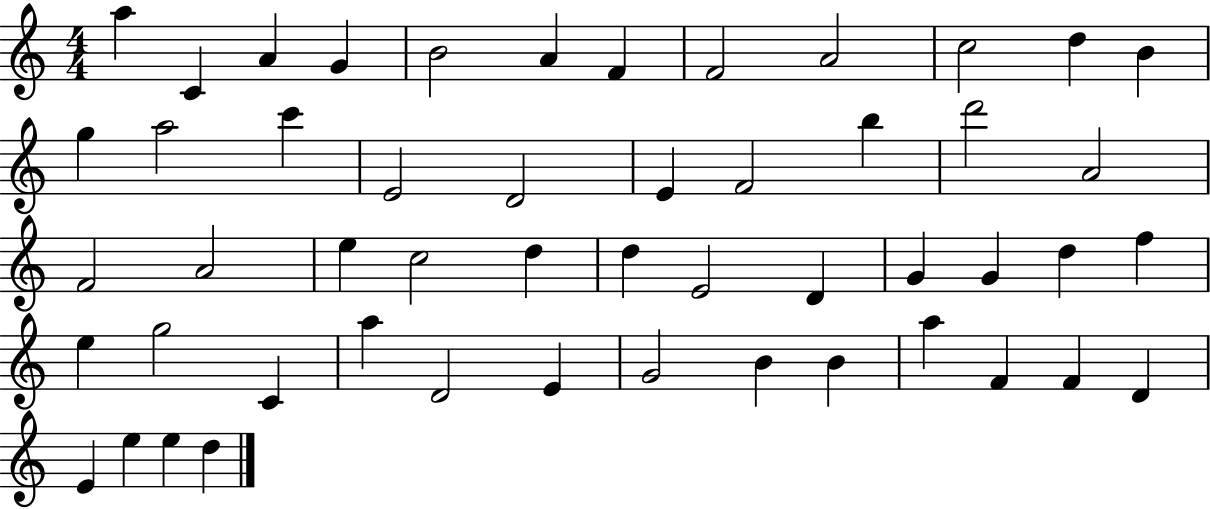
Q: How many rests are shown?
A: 0